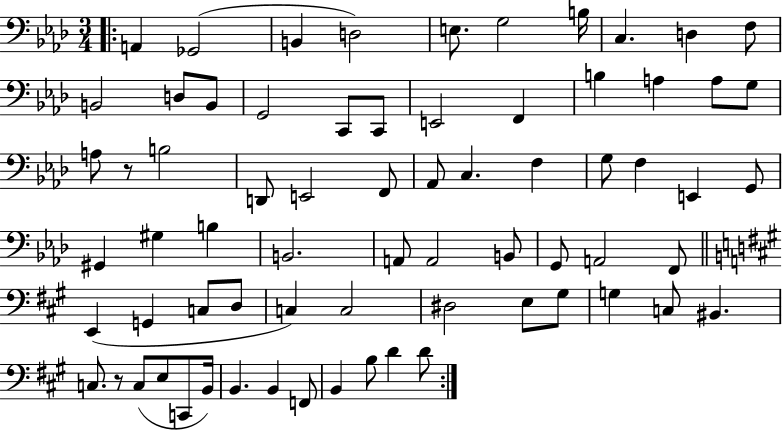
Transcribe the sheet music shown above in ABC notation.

X:1
T:
M:3/4
L:1/8
K:Ab clef=bass
|: =A,,2 (_G,,4 | =B,,2 =D,4) | =E,3/2 G,4 =B,/2 | C,3 =D,2 F, |
=B,,4 =D, =B,, | G,,4 C,, C,, | =E,,4 F,,2 | =B,2 =A,2 =A, G, |
=A, z =B,4 | =D,, =E,,4 F,, | A,, C,3 F,2 | G, F,2 =E,,2 G,, |
^G,,2 ^G,2 =B,2 | =B,,6 | =A,, =A,,4 =B,, | G,, =A,,4 F,, ||
K:A clef=bass
(E,,2 =G,,2 =C, D, | =C,2) =C,4 | ^D,4 E, G, | =G,2 =C, ^B,,3 |
=C,3/2 z (=C, E, =C,, B,,/2) | B,,3 B,,2 =F,, | B,,2 B, D2 D :|